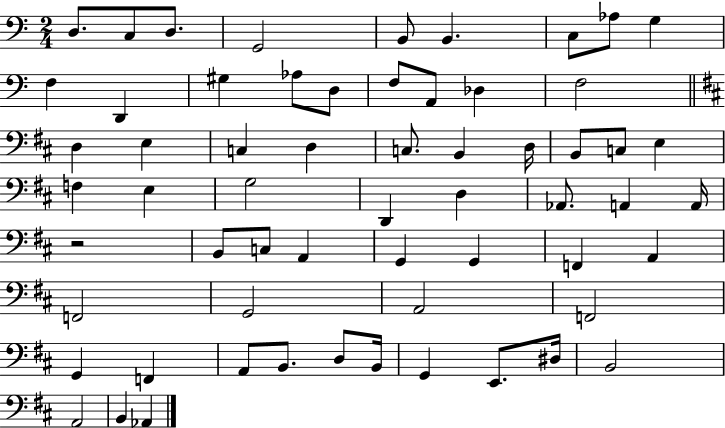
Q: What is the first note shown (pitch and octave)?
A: D3